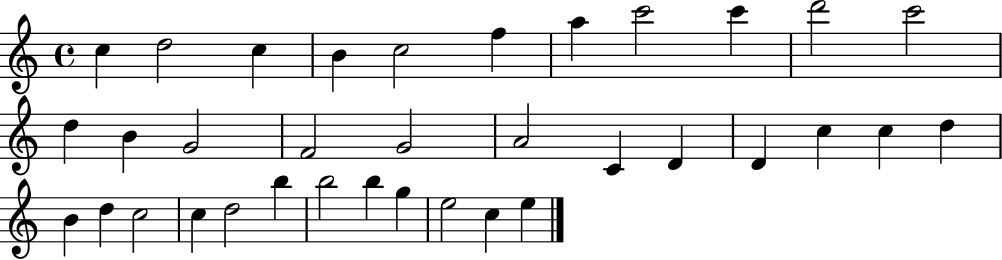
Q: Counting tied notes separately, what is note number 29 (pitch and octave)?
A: B5